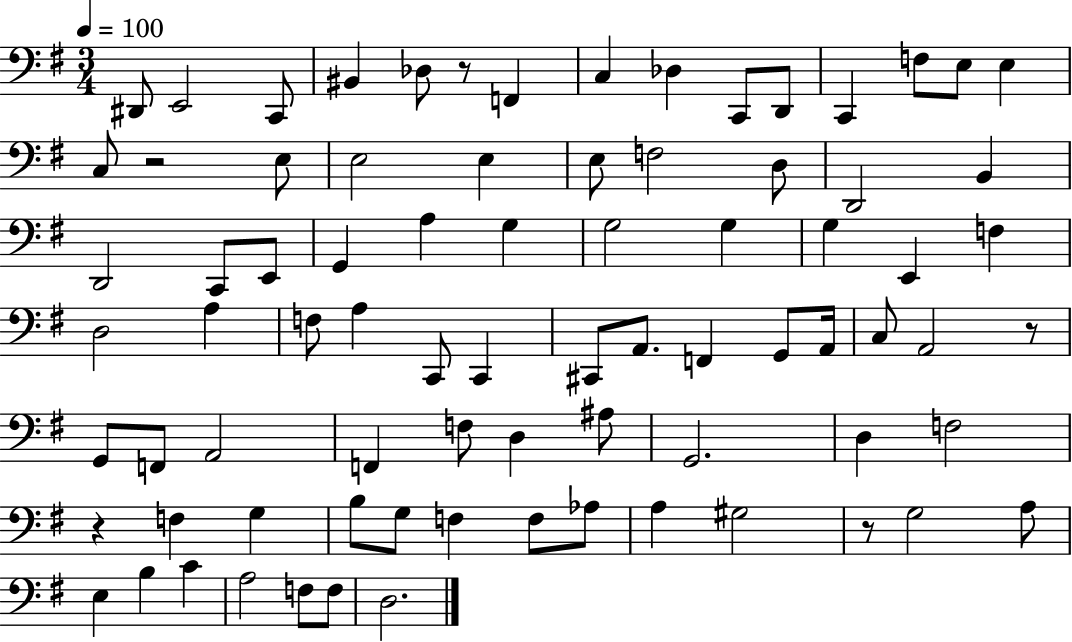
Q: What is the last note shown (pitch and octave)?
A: D3